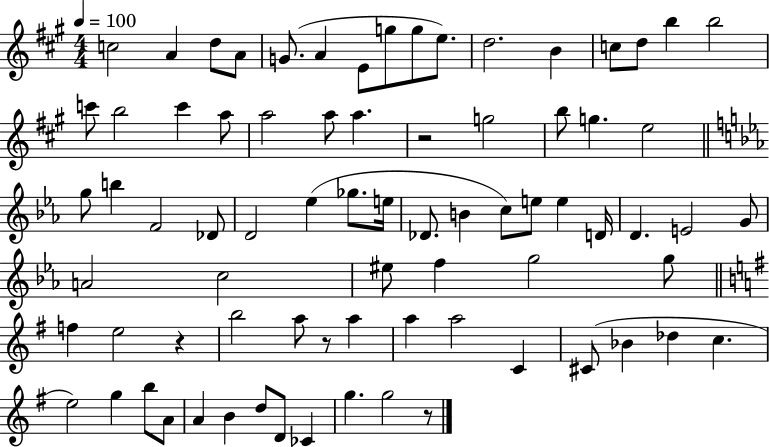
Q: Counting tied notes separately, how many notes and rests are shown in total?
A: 77